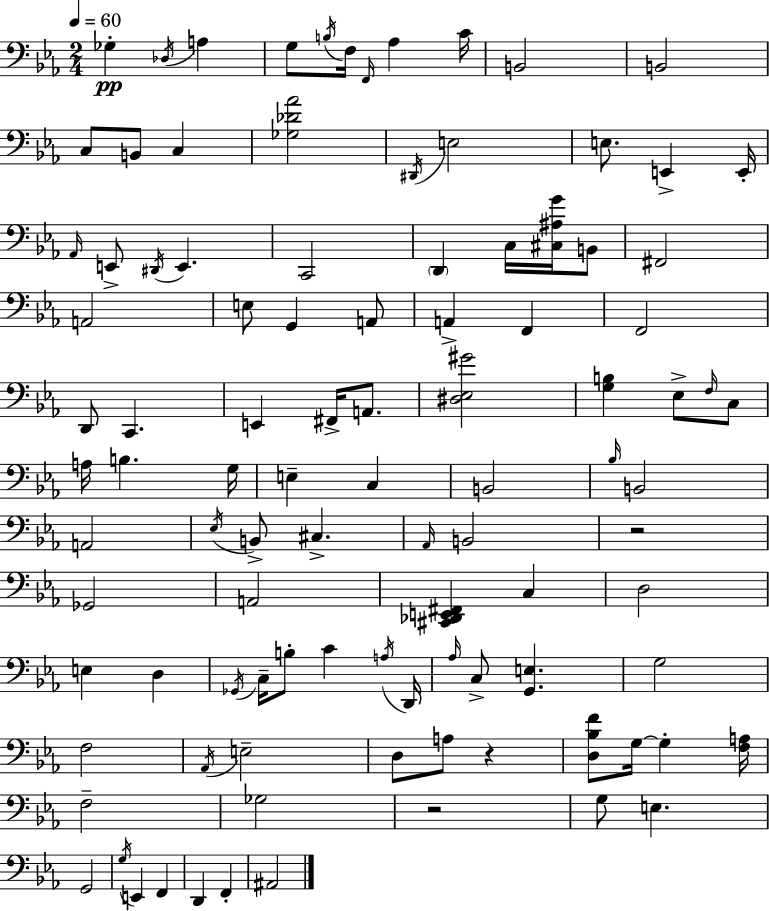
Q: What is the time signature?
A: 2/4